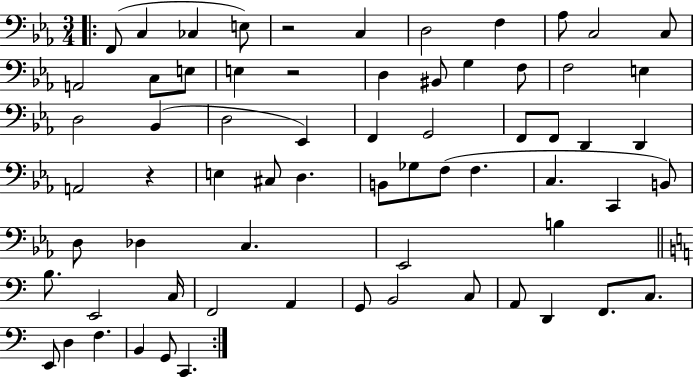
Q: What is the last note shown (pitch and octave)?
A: C2